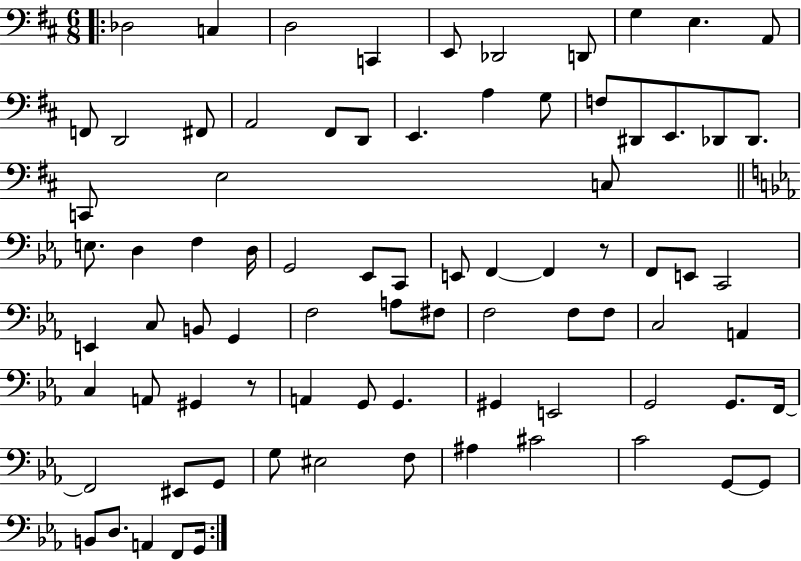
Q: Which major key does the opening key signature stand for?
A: D major